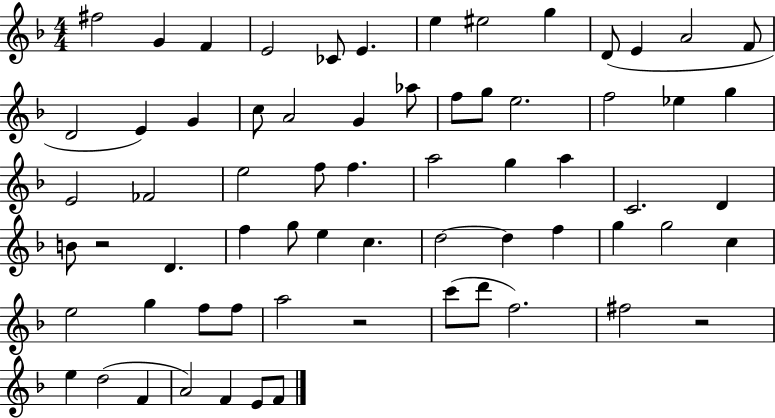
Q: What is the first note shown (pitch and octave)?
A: F#5